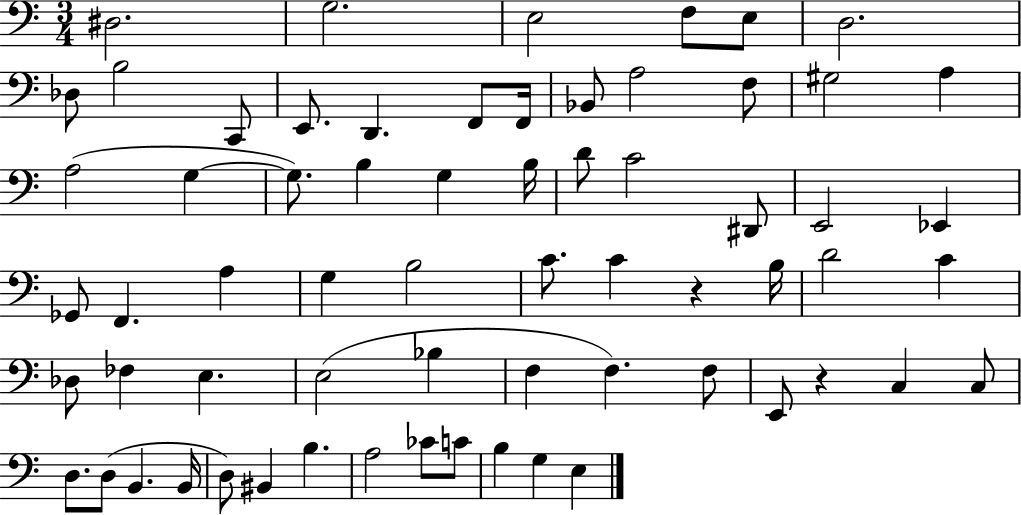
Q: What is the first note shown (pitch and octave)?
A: D#3